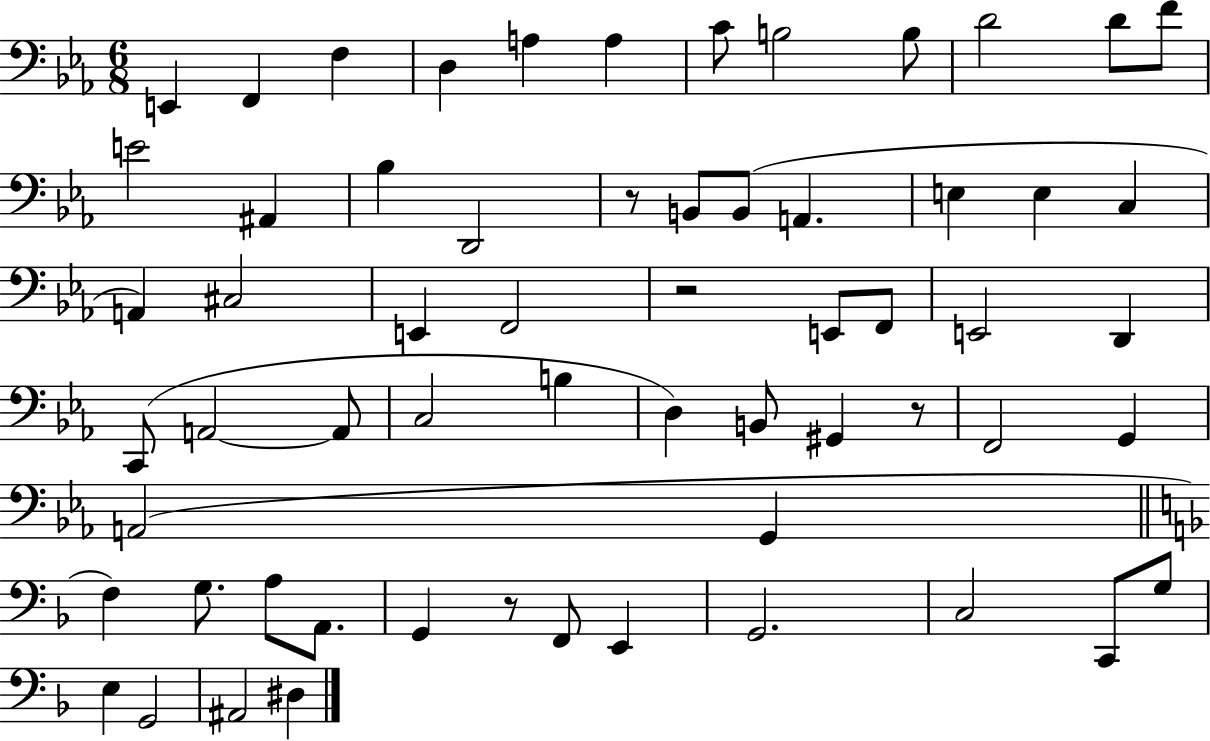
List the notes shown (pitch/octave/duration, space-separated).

E2/q F2/q F3/q D3/q A3/q A3/q C4/e B3/h B3/e D4/h D4/e F4/e E4/h A#2/q Bb3/q D2/h R/e B2/e B2/e A2/q. E3/q E3/q C3/q A2/q C#3/h E2/q F2/h R/h E2/e F2/e E2/h D2/q C2/e A2/h A2/e C3/h B3/q D3/q B2/e G#2/q R/e F2/h G2/q A2/h G2/q F3/q G3/e. A3/e A2/e. G2/q R/e F2/e E2/q G2/h. C3/h C2/e G3/e E3/q G2/h A#2/h D#3/q